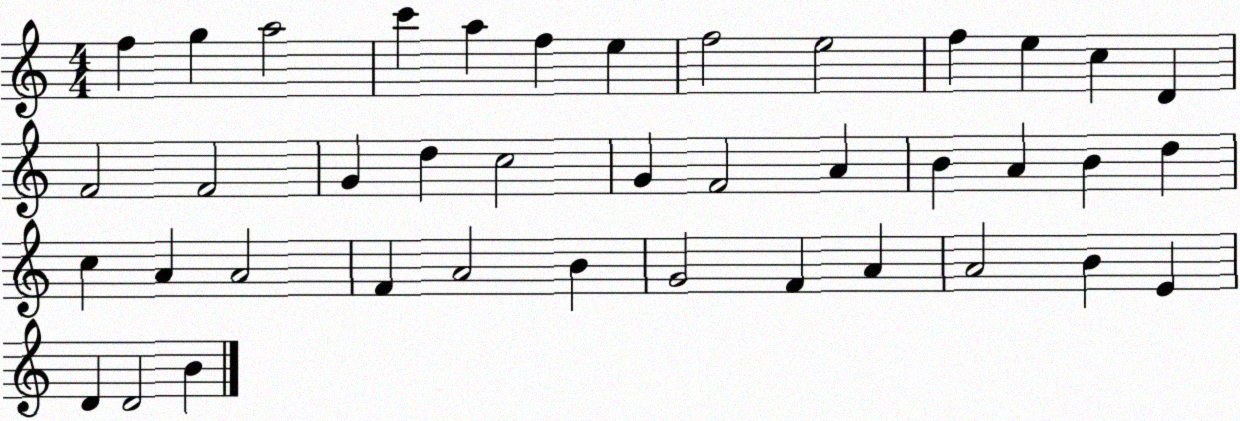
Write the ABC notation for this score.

X:1
T:
M:4/4
L:1/8
K:C
f2 g2 a4 | c'2 a2 f2 e2 | f4 e4 | f2 e2 c2 D2 |
F4 F4 | G2 d2 c4 | G2 F4 A2 | B2 A2 B2 d2 |
c2 A2 A4 | F2 A4 B2 | G4 F2 A2 | A4 B2 E2 |
D2 D4 B2 |]